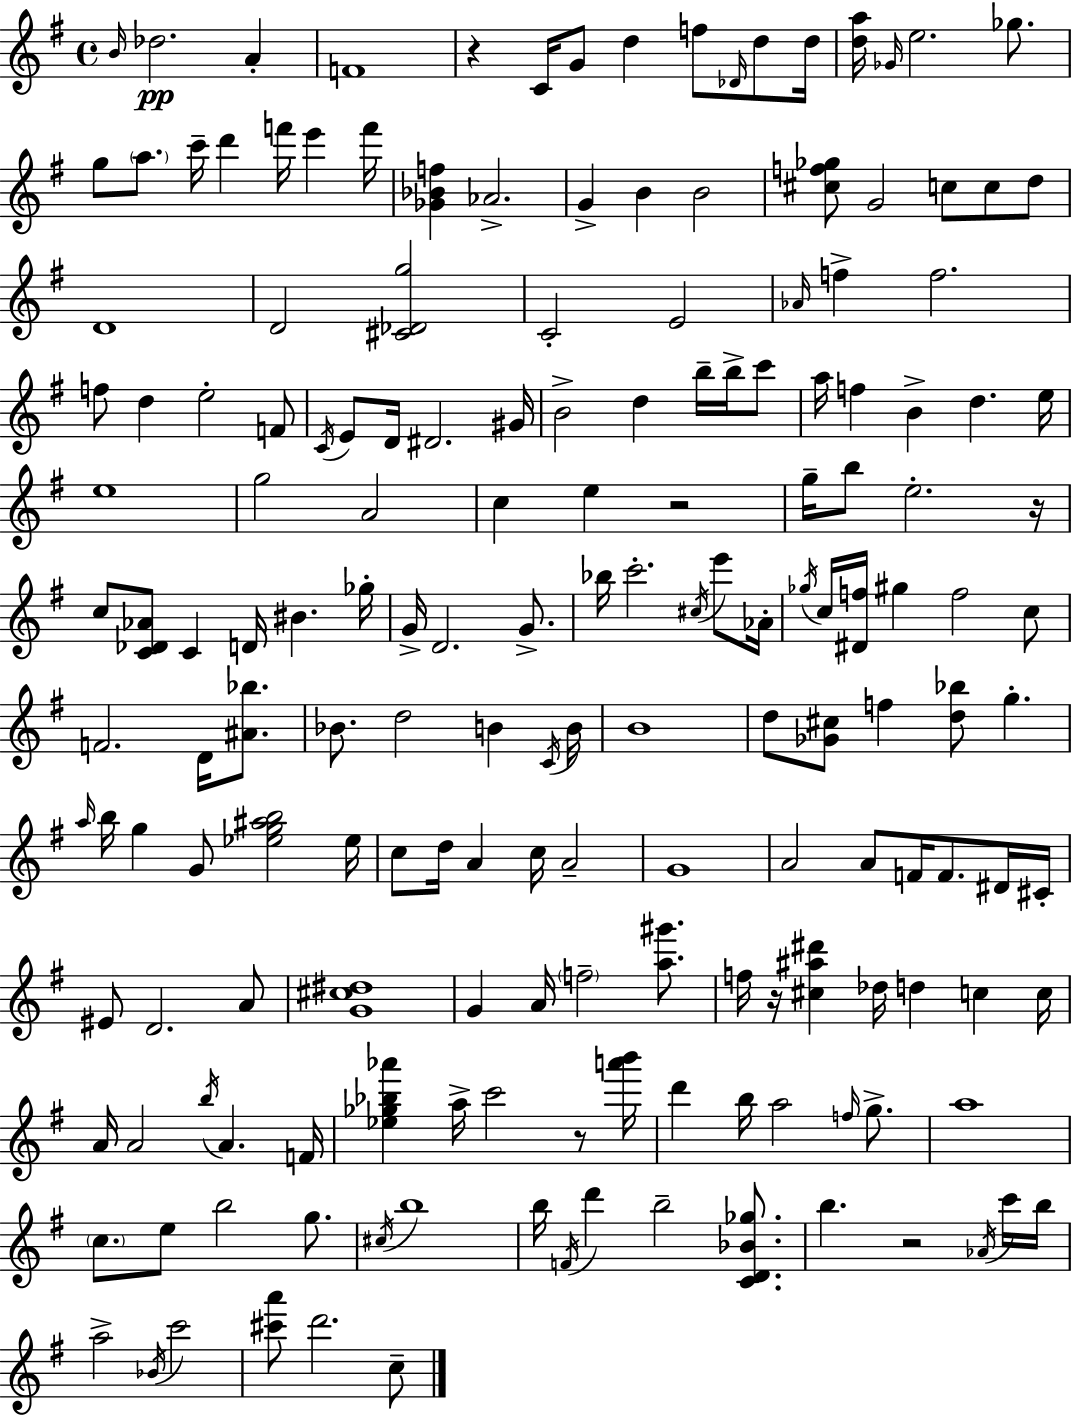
{
  \clef treble
  \time 4/4
  \defaultTimeSignature
  \key e \minor
  \grace { b'16 }\pp des''2. a'4-. | f'1 | r4 c'16 g'8 d''4 f''8 \grace { des'16 } d''8 d''16 | <d'' a''>16 \grace { ges'16 } e''2. ges''8. | \break g''8 \parenthesize a''8. c'''16-- d'''4 f'''16 e'''4 f'''16 | <ges' bes' f''>4 aes'2.-> | g'4-> b'4 b'2 | <cis'' f'' ges''>8 g'2 c''8 c''8 d''8 | \break d'1 | d'2 <cis' des' g''>2 | c'2-. e'2 | \grace { aes'16 } f''4-> f''2. | \break f''8 d''4 e''2-. f'8 | \acciaccatura { c'16 } e'8 d'16 dis'2. gis'16 | b'2-> d''4 b''16-- b''16-> c'''8 | a''16 f''4 b'4-> d''4. e''16 | \break e''1 | g''2 a'2 | c''4 e''4 r2 | g''16-- b''8 e''2.-. r16 | \break c''8 <c' des' aes'>8 c'4 d'16 bis'4. ges''16-. | g'16-> d'2. g'8.-> | bes''16 c'''2.-. \acciaccatura { cis''16 } e'''8 aes'16-. | \acciaccatura { ges''16 } c''16 <dis' f''>16 gis''4 f''2 c''8 | \break f'2. d'16 <ais' bes''>8. | bes'8. d''2 b'4 \acciaccatura { c'16 } b'16 | b'1 | d''8 <ges' cis''>8 f''4 <d'' bes''>8 g''4.-. | \break \grace { a''16 } b''16 g''4 g'8 <ees'' g'' ais'' b''>2 ees''16 | c''8 d''16 a'4 c''16 a'2-- | g'1 | a'2 a'8 f'16 f'8. dis'16 cis'16-. | \break eis'8 d'2. a'8 | <g' cis'' dis''>1 | g'4 a'16 \parenthesize f''2-- <a'' gis'''>8. | f''16 r16 <cis'' ais'' dis'''>4 des''16 d''4 c''4 c''16 | \break a'16 a'2 \acciaccatura { b''16 } a'4. f'16 | <ees'' ges'' bes'' aes'''>4 a''16-> c'''2 r8 <a''' b'''>16 | d'''4 b''16 a''2 \grace { f''16 } g''8.-> | a''1 | \break \parenthesize c''8. e''8 b''2 g''8. | \acciaccatura { cis''16 } b''1 | b''16 \acciaccatura { f'16 } d'''4 b''2-- <c' d' bes' ges''>8. | b''4. r2 \acciaccatura { aes'16 } c'''16 b''16 | \break a''2-> \acciaccatura { bes'16 } c'''2 | <cis''' a'''>8 d'''2. c''8-- | \bar "|."
}